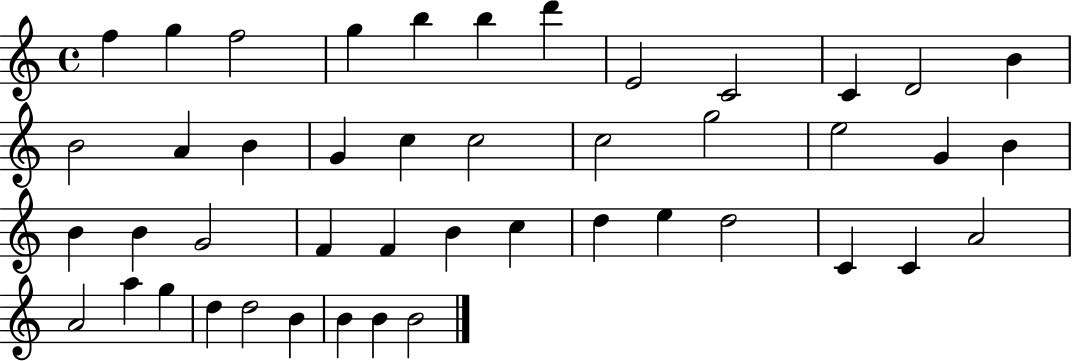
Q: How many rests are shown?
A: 0